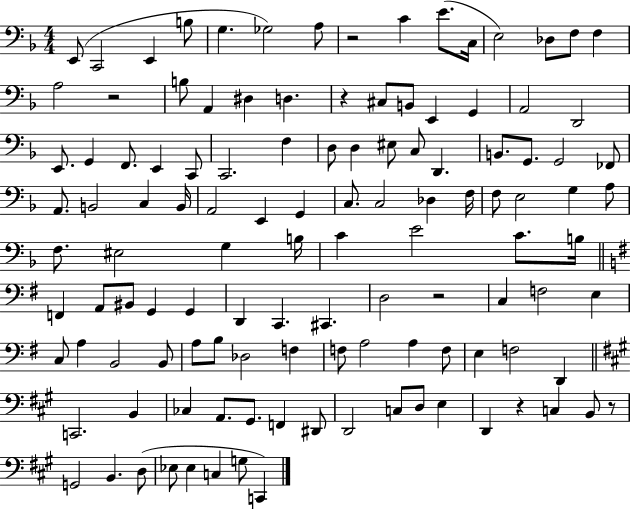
E2/e C2/h E2/q B3/e G3/q. Gb3/h A3/e R/h C4/q E4/e. C3/s E3/h Db3/e F3/e F3/q A3/h R/h B3/e A2/q D#3/q D3/q. R/q C#3/e B2/e E2/q G2/q A2/h D2/h E2/e. G2/q F2/e. E2/q C2/e C2/h. F3/q D3/e D3/q E#3/e C3/e D2/q. B2/e. G2/e. G2/h Fb2/e A2/e. B2/h C3/q B2/s A2/h E2/q G2/q C3/e. C3/h Db3/q F3/s F3/e E3/h G3/q A3/e F3/e. E#3/h G3/q B3/s C4/q E4/h C4/e. B3/s F2/q A2/e B#2/e G2/q G2/q D2/q C2/q. C#2/q. D3/h R/h C3/q F3/h E3/q C3/e A3/q B2/h B2/e A3/e B3/e Db3/h F3/q F3/e A3/h A3/q F3/e E3/q F3/h D2/q C2/h. B2/q Cb3/q A2/e. G#2/e. F2/q D#2/e D2/h C3/e D3/e E3/q D2/q R/q C3/q B2/e R/e G2/h B2/q. D3/e Eb3/e Eb3/q C3/q G3/e C2/q